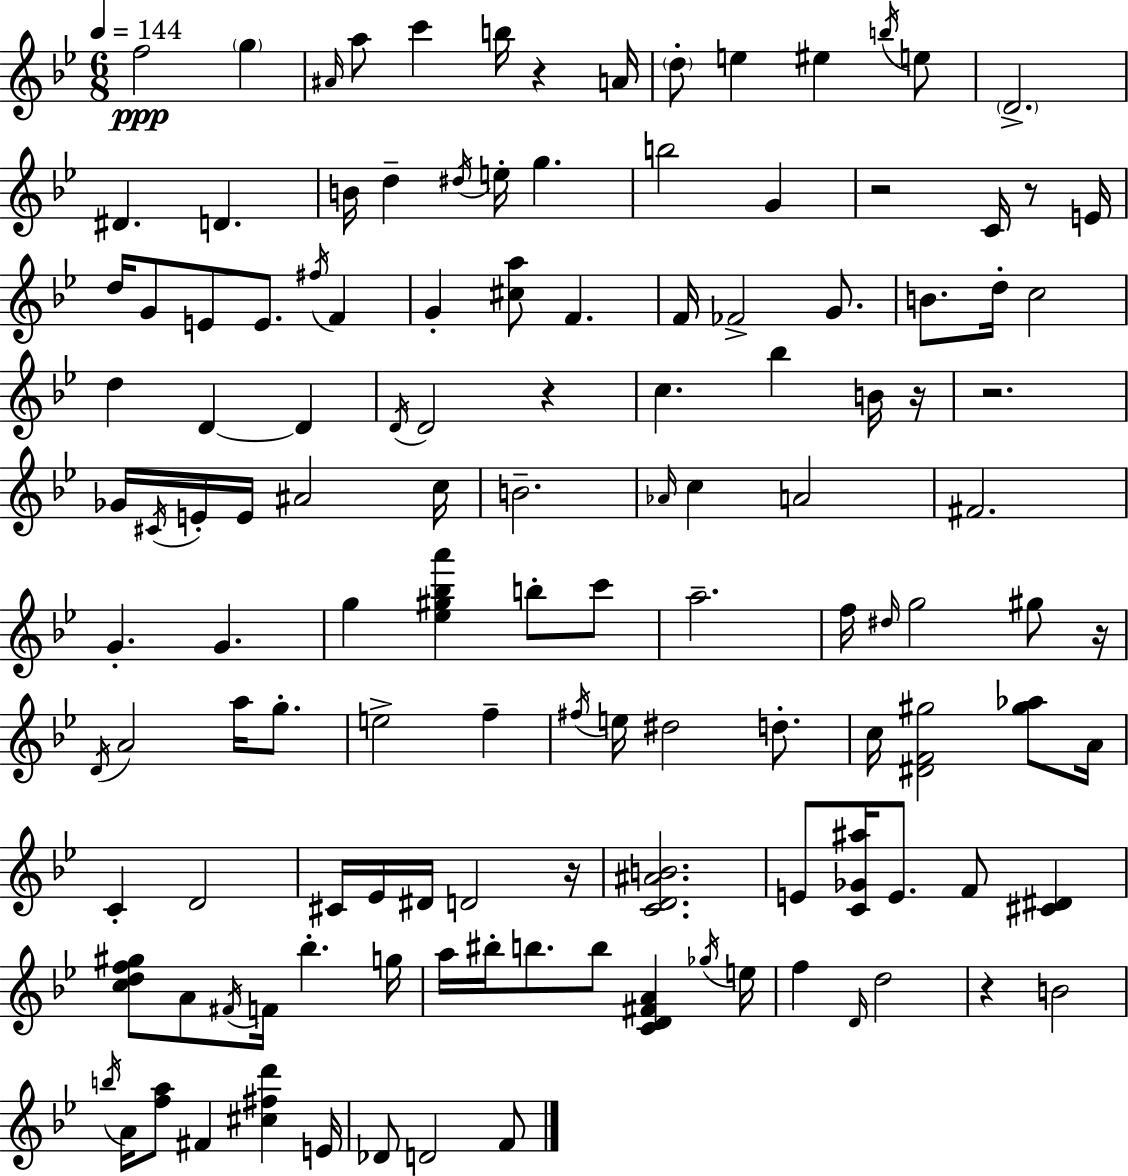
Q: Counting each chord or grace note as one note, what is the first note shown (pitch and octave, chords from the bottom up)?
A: F5